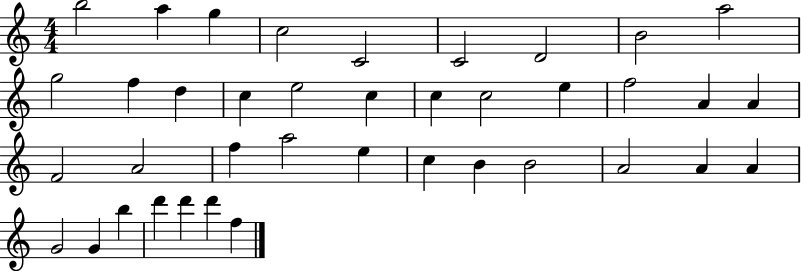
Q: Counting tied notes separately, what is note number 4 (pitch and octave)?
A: C5